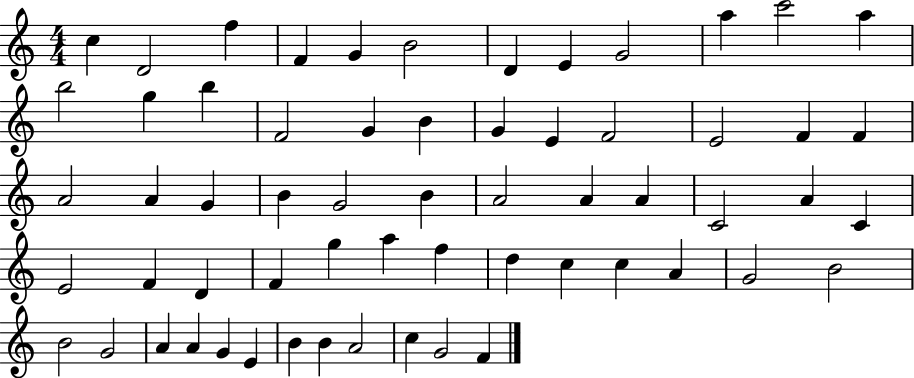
C5/q D4/h F5/q F4/q G4/q B4/h D4/q E4/q G4/h A5/q C6/h A5/q B5/h G5/q B5/q F4/h G4/q B4/q G4/q E4/q F4/h E4/h F4/q F4/q A4/h A4/q G4/q B4/q G4/h B4/q A4/h A4/q A4/q C4/h A4/q C4/q E4/h F4/q D4/q F4/q G5/q A5/q F5/q D5/q C5/q C5/q A4/q G4/h B4/h B4/h G4/h A4/q A4/q G4/q E4/q B4/q B4/q A4/h C5/q G4/h F4/q